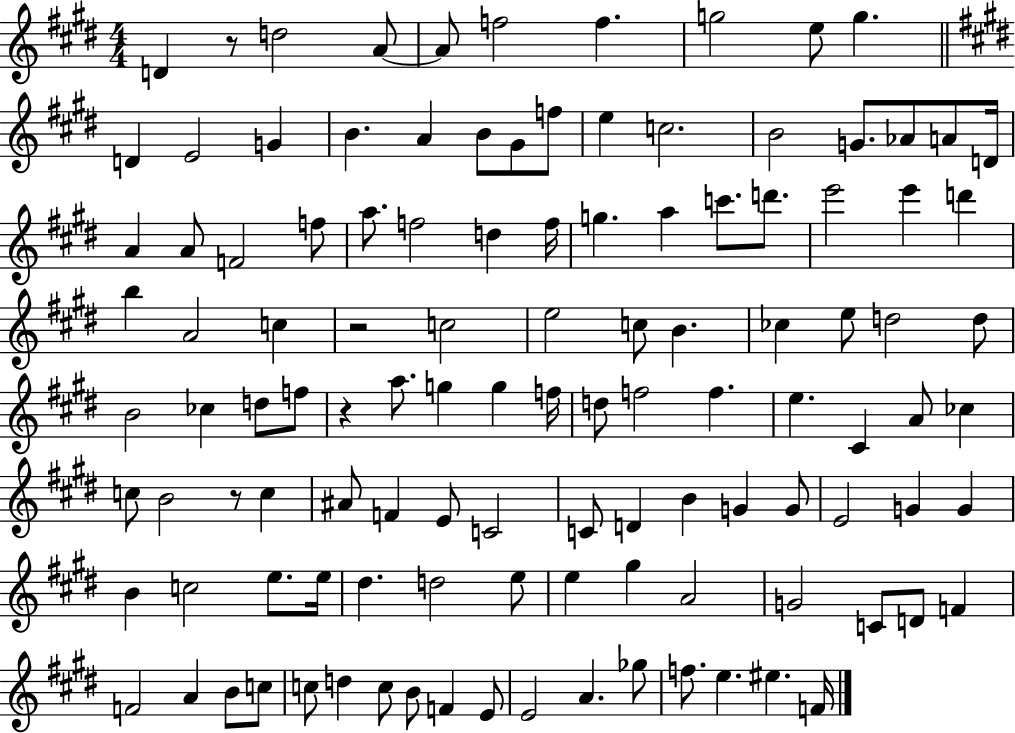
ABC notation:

X:1
T:
M:4/4
L:1/8
K:E
=D2 z =d4 A- | A =f4 =f3 | =g4 e =g3 ||
K:E
=D2 E4 =G2 | B3 A2 B G =f | e2 =c6 | B4 =G3/2 _A =A =D/2 |
A2 A =F4 =f | a3/2 =f4 =d2 =f/2 | =g3 a2 =c'3/2 =d'3/2 | e'4 e'2 =d'2 |
b2 A4 =c2 | z4 =c4 | e4 =c B3 | _c2 e =d4 =d |
B4 _c2 =d =f | z2 a3/2 =g2 =g2 =f/2 | =d =f4 =f3 | e3 C2 A _c2 |
=c B4 z =c2 | ^A =F2 E =C4 | =C =D2 B2 =G2 =G | E4 =G2 =G2 |
B2 =c4 e3/2 e/2 | d3 =d4 e | e2 g2 A4 | =G4 =C =D =F2 |
=F4 A2 B =c | =c =d2 =c B =F2 E | E4 A3 _g | =f3/2 e3 ^e3 =F/2 |]